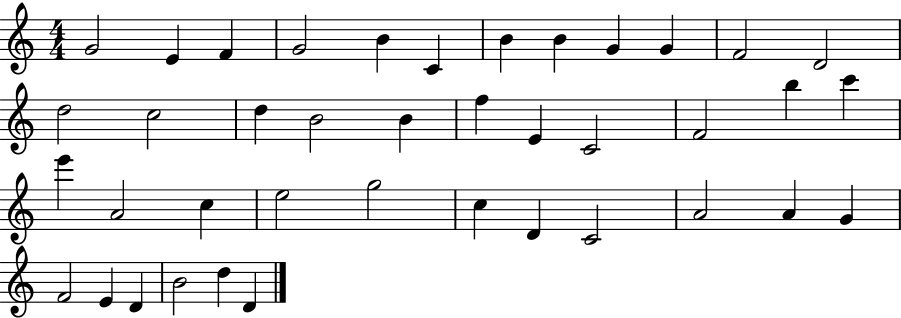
G4/h E4/q F4/q G4/h B4/q C4/q B4/q B4/q G4/q G4/q F4/h D4/h D5/h C5/h D5/q B4/h B4/q F5/q E4/q C4/h F4/h B5/q C6/q E6/q A4/h C5/q E5/h G5/h C5/q D4/q C4/h A4/h A4/q G4/q F4/h E4/q D4/q B4/h D5/q D4/q